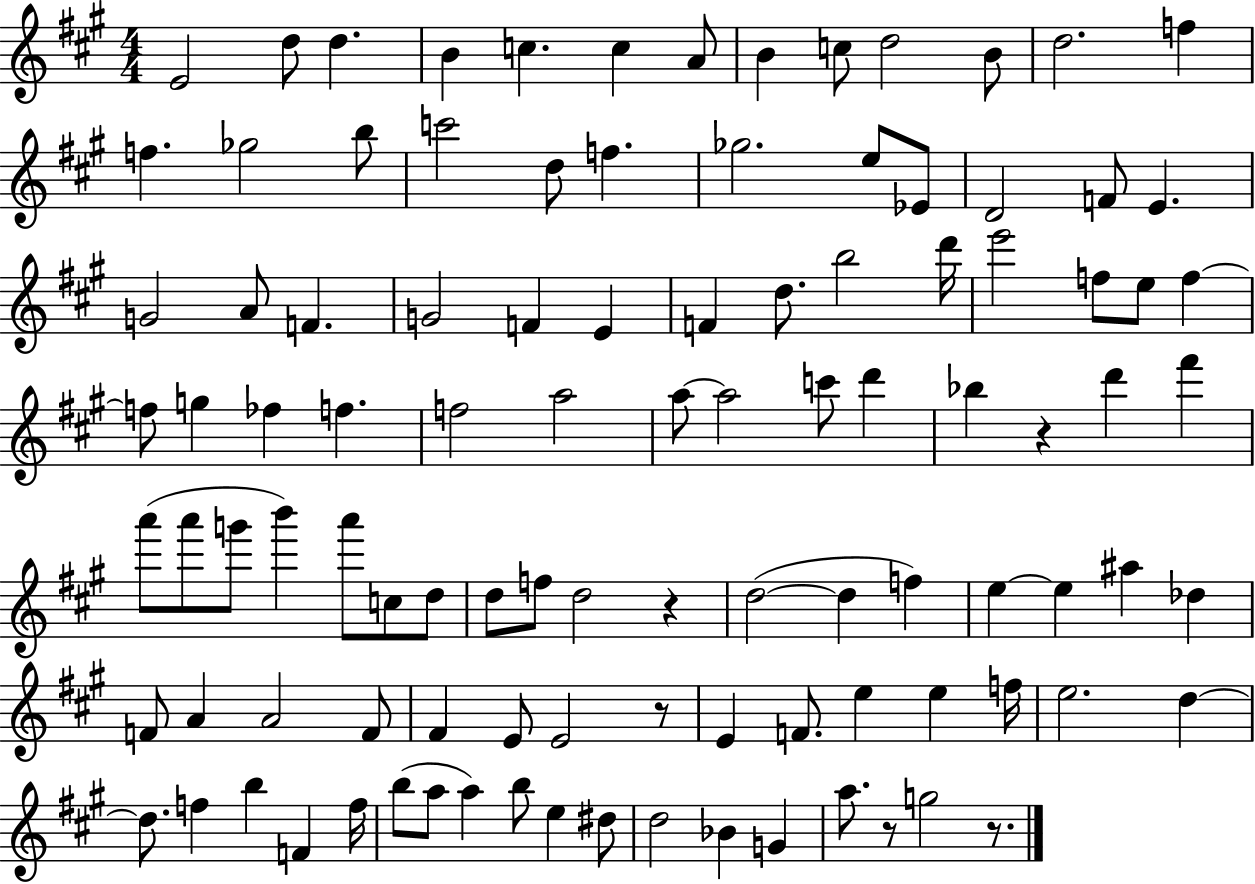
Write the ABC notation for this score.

X:1
T:
M:4/4
L:1/8
K:A
E4 d d3 | B2 =c3 =c2 A | B2 =c d4 B | d6 =f2 |
=f3 _g4 b | =c'4 d =f3 | _g6 e _E | D4 =F E3 |
=G4 A =F3 | =G4 =F2 E2 | =F2 d3/2 b4 d'/2 | e'4 =f e =f2- |
=f =g2 _f2 =f3 | =f4 a4 | a- a4 =c' d'2 | _b2 z2 d'2 f'2 |
(a' a' =g' b'2) a' =c d | d =f d4 z2 | (d4- d2 =f2) | e2- e2 ^a2 _d2 |
=F A2 A4 =F | F2 E E4 z | E2 =F3/2 e2 e2 =f/2 | e6 d2- |
d3/2 =f2 b2 =F2 =f/2 | (b a a2) b e2 ^d | d4 _B2 =G2 | a3/2 z =g4 z3/2 |]